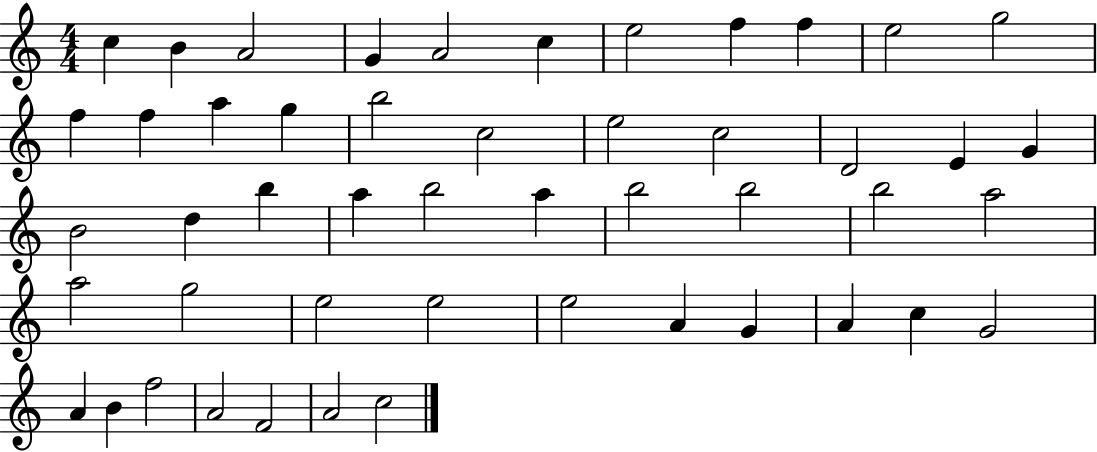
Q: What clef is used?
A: treble